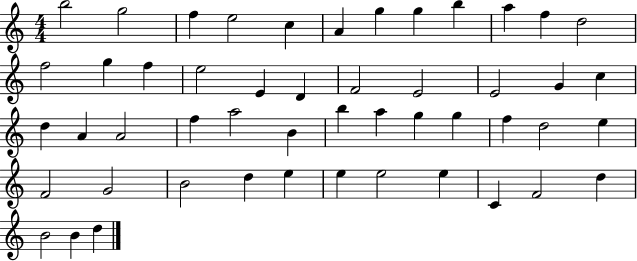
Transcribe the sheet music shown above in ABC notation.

X:1
T:
M:4/4
L:1/8
K:C
b4 g4 | f2 e4 c2 | A2 g2 g2 b2 | a2 f2 d4 |
f4 g2 f2 | e4 E2 D2 | F4 E4 | E4 G2 c2 |
d2 A2 A4 | f2 a4 B2 | b2 a2 g2 g2 | f2 d4 e2 |
F4 G4 | B4 d2 e2 | e2 e4 e2 | C2 F4 d2 |
B4 B2 d2 |]